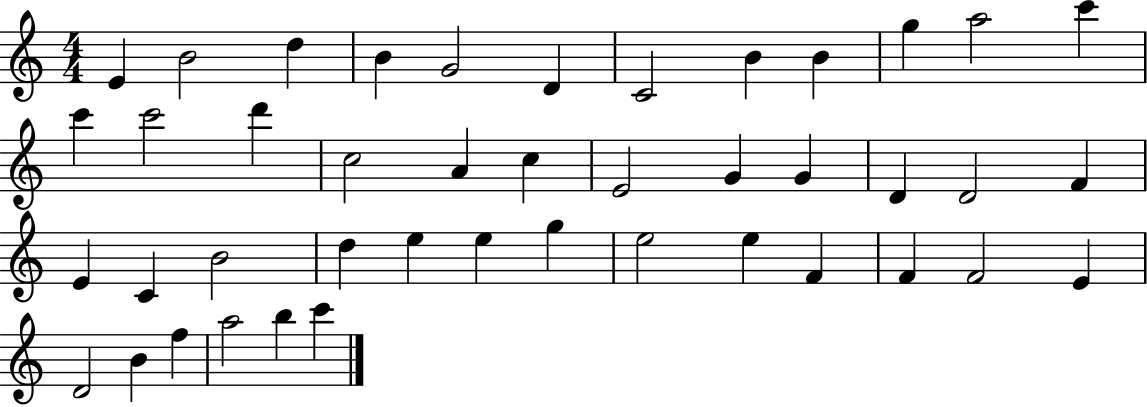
{
  \clef treble
  \numericTimeSignature
  \time 4/4
  \key c \major
  e'4 b'2 d''4 | b'4 g'2 d'4 | c'2 b'4 b'4 | g''4 a''2 c'''4 | \break c'''4 c'''2 d'''4 | c''2 a'4 c''4 | e'2 g'4 g'4 | d'4 d'2 f'4 | \break e'4 c'4 b'2 | d''4 e''4 e''4 g''4 | e''2 e''4 f'4 | f'4 f'2 e'4 | \break d'2 b'4 f''4 | a''2 b''4 c'''4 | \bar "|."
}